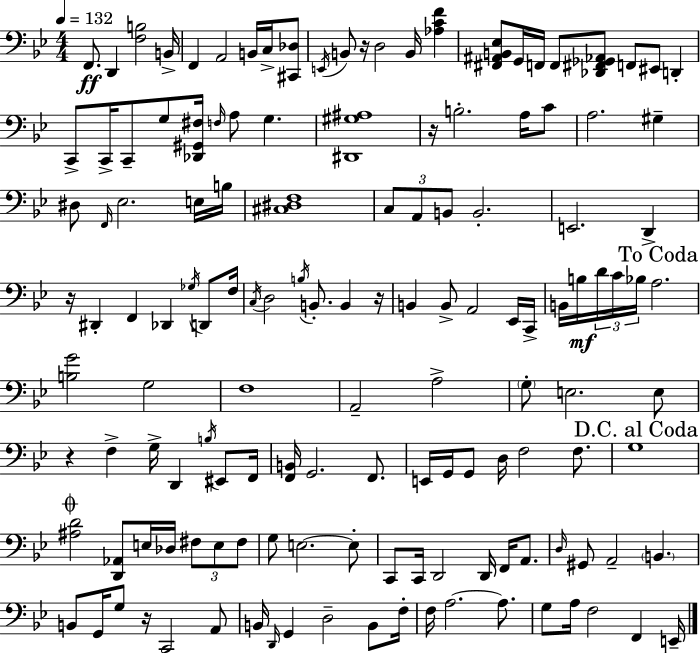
X:1
T:
M:4/4
L:1/8
Q:1/4=132
K:Gm clef=bass
!ff!F,,3/2 D,,2 [F,=B,]4 !accent!=B,,/2 | F,,2 A,,4 =B,,/2 !accent!C,/2 [^C,,_D,] | {/=E,,/2} =B,, z/2 D,4 =B,,/2 [_A,CF]2 | [^F,,^A,,=B,,E,] G,,/2 =F,,/2 =F,, [_D,,^F,,_G,,_A,,] =F,, ^E,, .=D,,2 |
!accent!C,, !accent!C,,/2 !tenuto!C,, G, [_D,,^G,,^F,]/2 {=F,/2} A, =G,3 | [^D,,^G,^A,]8 | z/2 .=B,6 A,/2 C | A,6 !tenuto!^G,2 |
^D, {F,,/2} E,6 =E,/2 =B,/2 | [^C,^D,F,]8 | (3C, A,, =B,, .=B,,6 | =E,,6 !accent!D,,2 |
z/2 .^D,,2 F,,2 _D,,2 {/_G,/2} =D,, F,/2 | {/C,/2} D,4 {/=B,/2} .=B,,3/2 =B,,2 z/2 | =B,,2 !accent!=B,, A,,4 E,,/2 !accent!C,,/2 | =B,,/2 !mf!=B,/2 (3D/2 C/2 _B,/2 A,6 "^To Coda"|
[=B,G]4 G,4 | F,8 | !tenuto!A,,4 !accent!A,4 | .G, =E,6 =E, |
z2 !accent!F,2 !accent!G,/2 D,,2 {/=B,/2} ^E,, F,,/2 | [F,,=B,,]/2 G,,6 F,,3/2 | =E,,/2 G,,/2 G,, D,/2 F,4 F,3/2 | G,8 "^D.C. al Coda"|
!coda![^A,D]4 [D,,_A,,] =E,/2 _D,/2 (3^F, =E, ^F, | G, =E,6- .=E, | C,, C,,/2 D,,4 D,,/2 F,,/2 A,,3/2 | {D,/2} ^G,, !tenuto!A,,4 =B,,3 |
=B,, G,,/2 G, z/2 C,,4 A,, | =B,,/2 {D,,/2} G,,2 !tenuto!D,4 =B,, .F,/2 | F,/2 A,6- A,3/2 | G, A,/2 F,4 F,,2 !tenuto!=E,,/2 |]